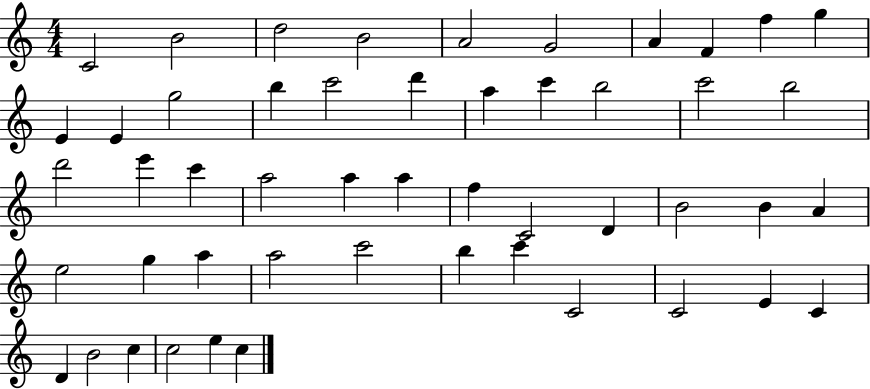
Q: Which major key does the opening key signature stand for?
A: C major